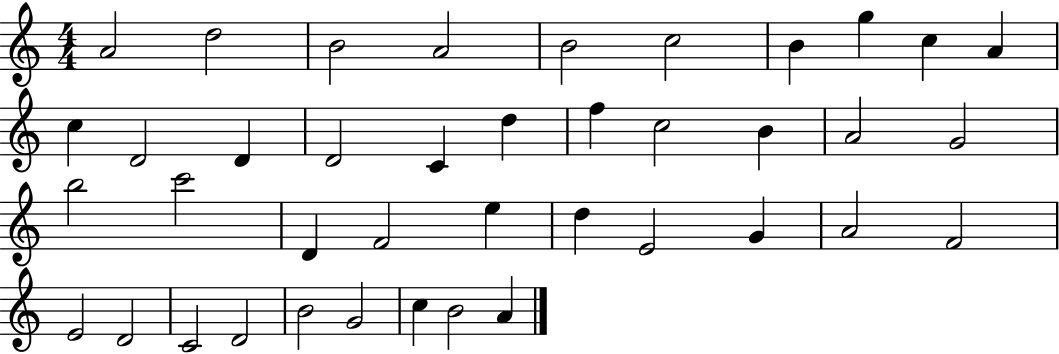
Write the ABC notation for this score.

X:1
T:
M:4/4
L:1/8
K:C
A4 d4 | B4 A4 | B4 c4 | B2 g2 c2 A2 |
c2 D4 D2 | D4 C2 d2 | f2 c4 B2 | A4 G4 |
b4 c'4 | D2 F4 e2 | d2 E4 G2 | A4 F4 |
E4 D4 | C4 D4 | B4 G4 | c2 B4 A2 |]